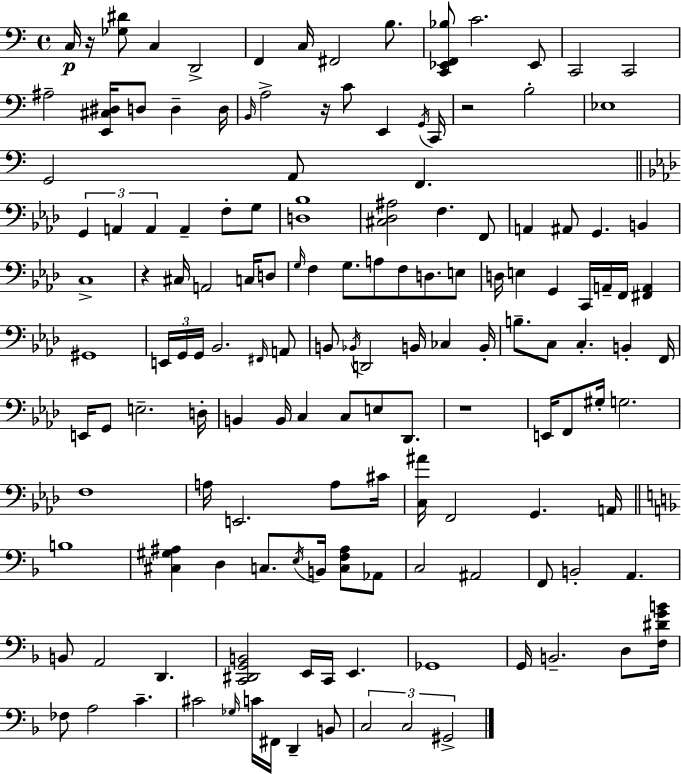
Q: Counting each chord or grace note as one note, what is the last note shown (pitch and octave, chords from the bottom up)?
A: G#2